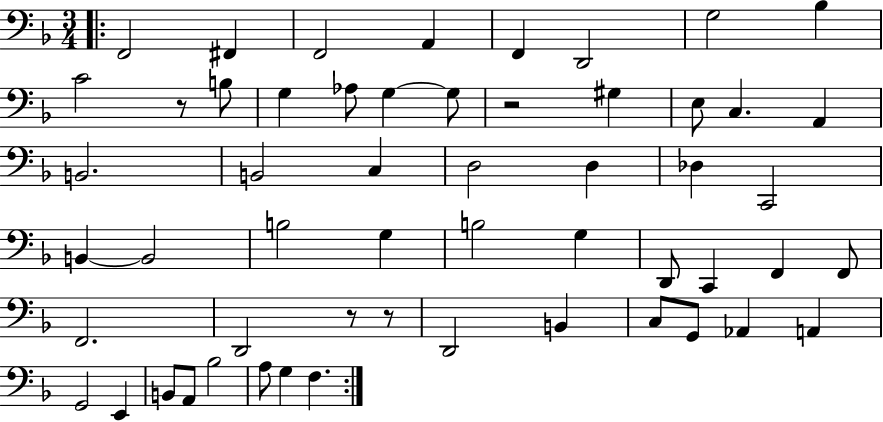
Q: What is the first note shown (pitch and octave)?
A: F2